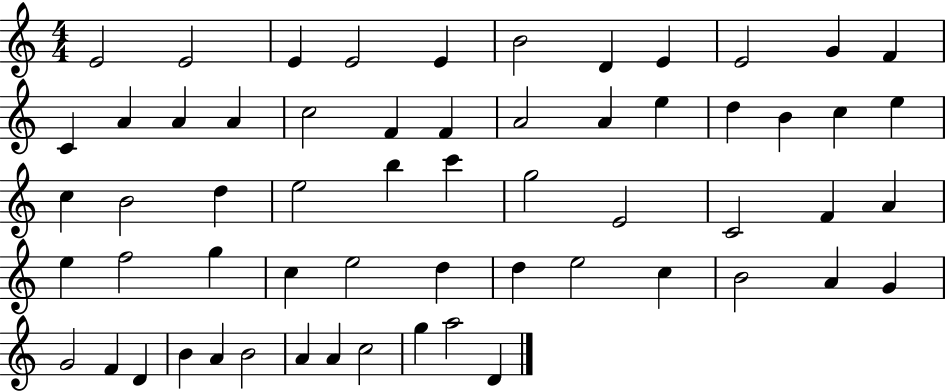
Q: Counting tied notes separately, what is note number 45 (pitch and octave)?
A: C5